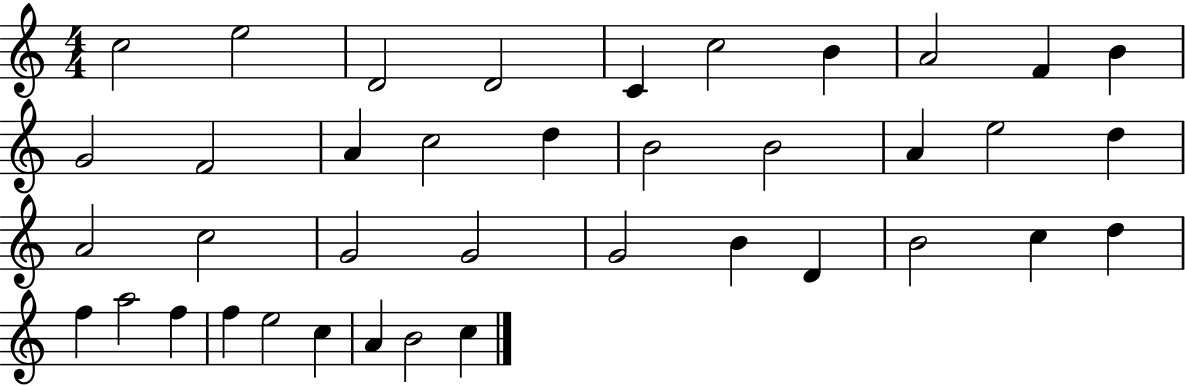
X:1
T:
M:4/4
L:1/8
K:C
c4 e4 | D4 D4 | C2 c4 B2 | A4 F2 B2 |
G4 F4 | A2 c4 d2 | B4 B4 | A2 e4 d2 |
A4 c4 | G4 G4 | G4 B2 D2 | B4 c2 d2 |
f2 a4 f2 | f2 e4 c2 | A2 B4 c2 |]